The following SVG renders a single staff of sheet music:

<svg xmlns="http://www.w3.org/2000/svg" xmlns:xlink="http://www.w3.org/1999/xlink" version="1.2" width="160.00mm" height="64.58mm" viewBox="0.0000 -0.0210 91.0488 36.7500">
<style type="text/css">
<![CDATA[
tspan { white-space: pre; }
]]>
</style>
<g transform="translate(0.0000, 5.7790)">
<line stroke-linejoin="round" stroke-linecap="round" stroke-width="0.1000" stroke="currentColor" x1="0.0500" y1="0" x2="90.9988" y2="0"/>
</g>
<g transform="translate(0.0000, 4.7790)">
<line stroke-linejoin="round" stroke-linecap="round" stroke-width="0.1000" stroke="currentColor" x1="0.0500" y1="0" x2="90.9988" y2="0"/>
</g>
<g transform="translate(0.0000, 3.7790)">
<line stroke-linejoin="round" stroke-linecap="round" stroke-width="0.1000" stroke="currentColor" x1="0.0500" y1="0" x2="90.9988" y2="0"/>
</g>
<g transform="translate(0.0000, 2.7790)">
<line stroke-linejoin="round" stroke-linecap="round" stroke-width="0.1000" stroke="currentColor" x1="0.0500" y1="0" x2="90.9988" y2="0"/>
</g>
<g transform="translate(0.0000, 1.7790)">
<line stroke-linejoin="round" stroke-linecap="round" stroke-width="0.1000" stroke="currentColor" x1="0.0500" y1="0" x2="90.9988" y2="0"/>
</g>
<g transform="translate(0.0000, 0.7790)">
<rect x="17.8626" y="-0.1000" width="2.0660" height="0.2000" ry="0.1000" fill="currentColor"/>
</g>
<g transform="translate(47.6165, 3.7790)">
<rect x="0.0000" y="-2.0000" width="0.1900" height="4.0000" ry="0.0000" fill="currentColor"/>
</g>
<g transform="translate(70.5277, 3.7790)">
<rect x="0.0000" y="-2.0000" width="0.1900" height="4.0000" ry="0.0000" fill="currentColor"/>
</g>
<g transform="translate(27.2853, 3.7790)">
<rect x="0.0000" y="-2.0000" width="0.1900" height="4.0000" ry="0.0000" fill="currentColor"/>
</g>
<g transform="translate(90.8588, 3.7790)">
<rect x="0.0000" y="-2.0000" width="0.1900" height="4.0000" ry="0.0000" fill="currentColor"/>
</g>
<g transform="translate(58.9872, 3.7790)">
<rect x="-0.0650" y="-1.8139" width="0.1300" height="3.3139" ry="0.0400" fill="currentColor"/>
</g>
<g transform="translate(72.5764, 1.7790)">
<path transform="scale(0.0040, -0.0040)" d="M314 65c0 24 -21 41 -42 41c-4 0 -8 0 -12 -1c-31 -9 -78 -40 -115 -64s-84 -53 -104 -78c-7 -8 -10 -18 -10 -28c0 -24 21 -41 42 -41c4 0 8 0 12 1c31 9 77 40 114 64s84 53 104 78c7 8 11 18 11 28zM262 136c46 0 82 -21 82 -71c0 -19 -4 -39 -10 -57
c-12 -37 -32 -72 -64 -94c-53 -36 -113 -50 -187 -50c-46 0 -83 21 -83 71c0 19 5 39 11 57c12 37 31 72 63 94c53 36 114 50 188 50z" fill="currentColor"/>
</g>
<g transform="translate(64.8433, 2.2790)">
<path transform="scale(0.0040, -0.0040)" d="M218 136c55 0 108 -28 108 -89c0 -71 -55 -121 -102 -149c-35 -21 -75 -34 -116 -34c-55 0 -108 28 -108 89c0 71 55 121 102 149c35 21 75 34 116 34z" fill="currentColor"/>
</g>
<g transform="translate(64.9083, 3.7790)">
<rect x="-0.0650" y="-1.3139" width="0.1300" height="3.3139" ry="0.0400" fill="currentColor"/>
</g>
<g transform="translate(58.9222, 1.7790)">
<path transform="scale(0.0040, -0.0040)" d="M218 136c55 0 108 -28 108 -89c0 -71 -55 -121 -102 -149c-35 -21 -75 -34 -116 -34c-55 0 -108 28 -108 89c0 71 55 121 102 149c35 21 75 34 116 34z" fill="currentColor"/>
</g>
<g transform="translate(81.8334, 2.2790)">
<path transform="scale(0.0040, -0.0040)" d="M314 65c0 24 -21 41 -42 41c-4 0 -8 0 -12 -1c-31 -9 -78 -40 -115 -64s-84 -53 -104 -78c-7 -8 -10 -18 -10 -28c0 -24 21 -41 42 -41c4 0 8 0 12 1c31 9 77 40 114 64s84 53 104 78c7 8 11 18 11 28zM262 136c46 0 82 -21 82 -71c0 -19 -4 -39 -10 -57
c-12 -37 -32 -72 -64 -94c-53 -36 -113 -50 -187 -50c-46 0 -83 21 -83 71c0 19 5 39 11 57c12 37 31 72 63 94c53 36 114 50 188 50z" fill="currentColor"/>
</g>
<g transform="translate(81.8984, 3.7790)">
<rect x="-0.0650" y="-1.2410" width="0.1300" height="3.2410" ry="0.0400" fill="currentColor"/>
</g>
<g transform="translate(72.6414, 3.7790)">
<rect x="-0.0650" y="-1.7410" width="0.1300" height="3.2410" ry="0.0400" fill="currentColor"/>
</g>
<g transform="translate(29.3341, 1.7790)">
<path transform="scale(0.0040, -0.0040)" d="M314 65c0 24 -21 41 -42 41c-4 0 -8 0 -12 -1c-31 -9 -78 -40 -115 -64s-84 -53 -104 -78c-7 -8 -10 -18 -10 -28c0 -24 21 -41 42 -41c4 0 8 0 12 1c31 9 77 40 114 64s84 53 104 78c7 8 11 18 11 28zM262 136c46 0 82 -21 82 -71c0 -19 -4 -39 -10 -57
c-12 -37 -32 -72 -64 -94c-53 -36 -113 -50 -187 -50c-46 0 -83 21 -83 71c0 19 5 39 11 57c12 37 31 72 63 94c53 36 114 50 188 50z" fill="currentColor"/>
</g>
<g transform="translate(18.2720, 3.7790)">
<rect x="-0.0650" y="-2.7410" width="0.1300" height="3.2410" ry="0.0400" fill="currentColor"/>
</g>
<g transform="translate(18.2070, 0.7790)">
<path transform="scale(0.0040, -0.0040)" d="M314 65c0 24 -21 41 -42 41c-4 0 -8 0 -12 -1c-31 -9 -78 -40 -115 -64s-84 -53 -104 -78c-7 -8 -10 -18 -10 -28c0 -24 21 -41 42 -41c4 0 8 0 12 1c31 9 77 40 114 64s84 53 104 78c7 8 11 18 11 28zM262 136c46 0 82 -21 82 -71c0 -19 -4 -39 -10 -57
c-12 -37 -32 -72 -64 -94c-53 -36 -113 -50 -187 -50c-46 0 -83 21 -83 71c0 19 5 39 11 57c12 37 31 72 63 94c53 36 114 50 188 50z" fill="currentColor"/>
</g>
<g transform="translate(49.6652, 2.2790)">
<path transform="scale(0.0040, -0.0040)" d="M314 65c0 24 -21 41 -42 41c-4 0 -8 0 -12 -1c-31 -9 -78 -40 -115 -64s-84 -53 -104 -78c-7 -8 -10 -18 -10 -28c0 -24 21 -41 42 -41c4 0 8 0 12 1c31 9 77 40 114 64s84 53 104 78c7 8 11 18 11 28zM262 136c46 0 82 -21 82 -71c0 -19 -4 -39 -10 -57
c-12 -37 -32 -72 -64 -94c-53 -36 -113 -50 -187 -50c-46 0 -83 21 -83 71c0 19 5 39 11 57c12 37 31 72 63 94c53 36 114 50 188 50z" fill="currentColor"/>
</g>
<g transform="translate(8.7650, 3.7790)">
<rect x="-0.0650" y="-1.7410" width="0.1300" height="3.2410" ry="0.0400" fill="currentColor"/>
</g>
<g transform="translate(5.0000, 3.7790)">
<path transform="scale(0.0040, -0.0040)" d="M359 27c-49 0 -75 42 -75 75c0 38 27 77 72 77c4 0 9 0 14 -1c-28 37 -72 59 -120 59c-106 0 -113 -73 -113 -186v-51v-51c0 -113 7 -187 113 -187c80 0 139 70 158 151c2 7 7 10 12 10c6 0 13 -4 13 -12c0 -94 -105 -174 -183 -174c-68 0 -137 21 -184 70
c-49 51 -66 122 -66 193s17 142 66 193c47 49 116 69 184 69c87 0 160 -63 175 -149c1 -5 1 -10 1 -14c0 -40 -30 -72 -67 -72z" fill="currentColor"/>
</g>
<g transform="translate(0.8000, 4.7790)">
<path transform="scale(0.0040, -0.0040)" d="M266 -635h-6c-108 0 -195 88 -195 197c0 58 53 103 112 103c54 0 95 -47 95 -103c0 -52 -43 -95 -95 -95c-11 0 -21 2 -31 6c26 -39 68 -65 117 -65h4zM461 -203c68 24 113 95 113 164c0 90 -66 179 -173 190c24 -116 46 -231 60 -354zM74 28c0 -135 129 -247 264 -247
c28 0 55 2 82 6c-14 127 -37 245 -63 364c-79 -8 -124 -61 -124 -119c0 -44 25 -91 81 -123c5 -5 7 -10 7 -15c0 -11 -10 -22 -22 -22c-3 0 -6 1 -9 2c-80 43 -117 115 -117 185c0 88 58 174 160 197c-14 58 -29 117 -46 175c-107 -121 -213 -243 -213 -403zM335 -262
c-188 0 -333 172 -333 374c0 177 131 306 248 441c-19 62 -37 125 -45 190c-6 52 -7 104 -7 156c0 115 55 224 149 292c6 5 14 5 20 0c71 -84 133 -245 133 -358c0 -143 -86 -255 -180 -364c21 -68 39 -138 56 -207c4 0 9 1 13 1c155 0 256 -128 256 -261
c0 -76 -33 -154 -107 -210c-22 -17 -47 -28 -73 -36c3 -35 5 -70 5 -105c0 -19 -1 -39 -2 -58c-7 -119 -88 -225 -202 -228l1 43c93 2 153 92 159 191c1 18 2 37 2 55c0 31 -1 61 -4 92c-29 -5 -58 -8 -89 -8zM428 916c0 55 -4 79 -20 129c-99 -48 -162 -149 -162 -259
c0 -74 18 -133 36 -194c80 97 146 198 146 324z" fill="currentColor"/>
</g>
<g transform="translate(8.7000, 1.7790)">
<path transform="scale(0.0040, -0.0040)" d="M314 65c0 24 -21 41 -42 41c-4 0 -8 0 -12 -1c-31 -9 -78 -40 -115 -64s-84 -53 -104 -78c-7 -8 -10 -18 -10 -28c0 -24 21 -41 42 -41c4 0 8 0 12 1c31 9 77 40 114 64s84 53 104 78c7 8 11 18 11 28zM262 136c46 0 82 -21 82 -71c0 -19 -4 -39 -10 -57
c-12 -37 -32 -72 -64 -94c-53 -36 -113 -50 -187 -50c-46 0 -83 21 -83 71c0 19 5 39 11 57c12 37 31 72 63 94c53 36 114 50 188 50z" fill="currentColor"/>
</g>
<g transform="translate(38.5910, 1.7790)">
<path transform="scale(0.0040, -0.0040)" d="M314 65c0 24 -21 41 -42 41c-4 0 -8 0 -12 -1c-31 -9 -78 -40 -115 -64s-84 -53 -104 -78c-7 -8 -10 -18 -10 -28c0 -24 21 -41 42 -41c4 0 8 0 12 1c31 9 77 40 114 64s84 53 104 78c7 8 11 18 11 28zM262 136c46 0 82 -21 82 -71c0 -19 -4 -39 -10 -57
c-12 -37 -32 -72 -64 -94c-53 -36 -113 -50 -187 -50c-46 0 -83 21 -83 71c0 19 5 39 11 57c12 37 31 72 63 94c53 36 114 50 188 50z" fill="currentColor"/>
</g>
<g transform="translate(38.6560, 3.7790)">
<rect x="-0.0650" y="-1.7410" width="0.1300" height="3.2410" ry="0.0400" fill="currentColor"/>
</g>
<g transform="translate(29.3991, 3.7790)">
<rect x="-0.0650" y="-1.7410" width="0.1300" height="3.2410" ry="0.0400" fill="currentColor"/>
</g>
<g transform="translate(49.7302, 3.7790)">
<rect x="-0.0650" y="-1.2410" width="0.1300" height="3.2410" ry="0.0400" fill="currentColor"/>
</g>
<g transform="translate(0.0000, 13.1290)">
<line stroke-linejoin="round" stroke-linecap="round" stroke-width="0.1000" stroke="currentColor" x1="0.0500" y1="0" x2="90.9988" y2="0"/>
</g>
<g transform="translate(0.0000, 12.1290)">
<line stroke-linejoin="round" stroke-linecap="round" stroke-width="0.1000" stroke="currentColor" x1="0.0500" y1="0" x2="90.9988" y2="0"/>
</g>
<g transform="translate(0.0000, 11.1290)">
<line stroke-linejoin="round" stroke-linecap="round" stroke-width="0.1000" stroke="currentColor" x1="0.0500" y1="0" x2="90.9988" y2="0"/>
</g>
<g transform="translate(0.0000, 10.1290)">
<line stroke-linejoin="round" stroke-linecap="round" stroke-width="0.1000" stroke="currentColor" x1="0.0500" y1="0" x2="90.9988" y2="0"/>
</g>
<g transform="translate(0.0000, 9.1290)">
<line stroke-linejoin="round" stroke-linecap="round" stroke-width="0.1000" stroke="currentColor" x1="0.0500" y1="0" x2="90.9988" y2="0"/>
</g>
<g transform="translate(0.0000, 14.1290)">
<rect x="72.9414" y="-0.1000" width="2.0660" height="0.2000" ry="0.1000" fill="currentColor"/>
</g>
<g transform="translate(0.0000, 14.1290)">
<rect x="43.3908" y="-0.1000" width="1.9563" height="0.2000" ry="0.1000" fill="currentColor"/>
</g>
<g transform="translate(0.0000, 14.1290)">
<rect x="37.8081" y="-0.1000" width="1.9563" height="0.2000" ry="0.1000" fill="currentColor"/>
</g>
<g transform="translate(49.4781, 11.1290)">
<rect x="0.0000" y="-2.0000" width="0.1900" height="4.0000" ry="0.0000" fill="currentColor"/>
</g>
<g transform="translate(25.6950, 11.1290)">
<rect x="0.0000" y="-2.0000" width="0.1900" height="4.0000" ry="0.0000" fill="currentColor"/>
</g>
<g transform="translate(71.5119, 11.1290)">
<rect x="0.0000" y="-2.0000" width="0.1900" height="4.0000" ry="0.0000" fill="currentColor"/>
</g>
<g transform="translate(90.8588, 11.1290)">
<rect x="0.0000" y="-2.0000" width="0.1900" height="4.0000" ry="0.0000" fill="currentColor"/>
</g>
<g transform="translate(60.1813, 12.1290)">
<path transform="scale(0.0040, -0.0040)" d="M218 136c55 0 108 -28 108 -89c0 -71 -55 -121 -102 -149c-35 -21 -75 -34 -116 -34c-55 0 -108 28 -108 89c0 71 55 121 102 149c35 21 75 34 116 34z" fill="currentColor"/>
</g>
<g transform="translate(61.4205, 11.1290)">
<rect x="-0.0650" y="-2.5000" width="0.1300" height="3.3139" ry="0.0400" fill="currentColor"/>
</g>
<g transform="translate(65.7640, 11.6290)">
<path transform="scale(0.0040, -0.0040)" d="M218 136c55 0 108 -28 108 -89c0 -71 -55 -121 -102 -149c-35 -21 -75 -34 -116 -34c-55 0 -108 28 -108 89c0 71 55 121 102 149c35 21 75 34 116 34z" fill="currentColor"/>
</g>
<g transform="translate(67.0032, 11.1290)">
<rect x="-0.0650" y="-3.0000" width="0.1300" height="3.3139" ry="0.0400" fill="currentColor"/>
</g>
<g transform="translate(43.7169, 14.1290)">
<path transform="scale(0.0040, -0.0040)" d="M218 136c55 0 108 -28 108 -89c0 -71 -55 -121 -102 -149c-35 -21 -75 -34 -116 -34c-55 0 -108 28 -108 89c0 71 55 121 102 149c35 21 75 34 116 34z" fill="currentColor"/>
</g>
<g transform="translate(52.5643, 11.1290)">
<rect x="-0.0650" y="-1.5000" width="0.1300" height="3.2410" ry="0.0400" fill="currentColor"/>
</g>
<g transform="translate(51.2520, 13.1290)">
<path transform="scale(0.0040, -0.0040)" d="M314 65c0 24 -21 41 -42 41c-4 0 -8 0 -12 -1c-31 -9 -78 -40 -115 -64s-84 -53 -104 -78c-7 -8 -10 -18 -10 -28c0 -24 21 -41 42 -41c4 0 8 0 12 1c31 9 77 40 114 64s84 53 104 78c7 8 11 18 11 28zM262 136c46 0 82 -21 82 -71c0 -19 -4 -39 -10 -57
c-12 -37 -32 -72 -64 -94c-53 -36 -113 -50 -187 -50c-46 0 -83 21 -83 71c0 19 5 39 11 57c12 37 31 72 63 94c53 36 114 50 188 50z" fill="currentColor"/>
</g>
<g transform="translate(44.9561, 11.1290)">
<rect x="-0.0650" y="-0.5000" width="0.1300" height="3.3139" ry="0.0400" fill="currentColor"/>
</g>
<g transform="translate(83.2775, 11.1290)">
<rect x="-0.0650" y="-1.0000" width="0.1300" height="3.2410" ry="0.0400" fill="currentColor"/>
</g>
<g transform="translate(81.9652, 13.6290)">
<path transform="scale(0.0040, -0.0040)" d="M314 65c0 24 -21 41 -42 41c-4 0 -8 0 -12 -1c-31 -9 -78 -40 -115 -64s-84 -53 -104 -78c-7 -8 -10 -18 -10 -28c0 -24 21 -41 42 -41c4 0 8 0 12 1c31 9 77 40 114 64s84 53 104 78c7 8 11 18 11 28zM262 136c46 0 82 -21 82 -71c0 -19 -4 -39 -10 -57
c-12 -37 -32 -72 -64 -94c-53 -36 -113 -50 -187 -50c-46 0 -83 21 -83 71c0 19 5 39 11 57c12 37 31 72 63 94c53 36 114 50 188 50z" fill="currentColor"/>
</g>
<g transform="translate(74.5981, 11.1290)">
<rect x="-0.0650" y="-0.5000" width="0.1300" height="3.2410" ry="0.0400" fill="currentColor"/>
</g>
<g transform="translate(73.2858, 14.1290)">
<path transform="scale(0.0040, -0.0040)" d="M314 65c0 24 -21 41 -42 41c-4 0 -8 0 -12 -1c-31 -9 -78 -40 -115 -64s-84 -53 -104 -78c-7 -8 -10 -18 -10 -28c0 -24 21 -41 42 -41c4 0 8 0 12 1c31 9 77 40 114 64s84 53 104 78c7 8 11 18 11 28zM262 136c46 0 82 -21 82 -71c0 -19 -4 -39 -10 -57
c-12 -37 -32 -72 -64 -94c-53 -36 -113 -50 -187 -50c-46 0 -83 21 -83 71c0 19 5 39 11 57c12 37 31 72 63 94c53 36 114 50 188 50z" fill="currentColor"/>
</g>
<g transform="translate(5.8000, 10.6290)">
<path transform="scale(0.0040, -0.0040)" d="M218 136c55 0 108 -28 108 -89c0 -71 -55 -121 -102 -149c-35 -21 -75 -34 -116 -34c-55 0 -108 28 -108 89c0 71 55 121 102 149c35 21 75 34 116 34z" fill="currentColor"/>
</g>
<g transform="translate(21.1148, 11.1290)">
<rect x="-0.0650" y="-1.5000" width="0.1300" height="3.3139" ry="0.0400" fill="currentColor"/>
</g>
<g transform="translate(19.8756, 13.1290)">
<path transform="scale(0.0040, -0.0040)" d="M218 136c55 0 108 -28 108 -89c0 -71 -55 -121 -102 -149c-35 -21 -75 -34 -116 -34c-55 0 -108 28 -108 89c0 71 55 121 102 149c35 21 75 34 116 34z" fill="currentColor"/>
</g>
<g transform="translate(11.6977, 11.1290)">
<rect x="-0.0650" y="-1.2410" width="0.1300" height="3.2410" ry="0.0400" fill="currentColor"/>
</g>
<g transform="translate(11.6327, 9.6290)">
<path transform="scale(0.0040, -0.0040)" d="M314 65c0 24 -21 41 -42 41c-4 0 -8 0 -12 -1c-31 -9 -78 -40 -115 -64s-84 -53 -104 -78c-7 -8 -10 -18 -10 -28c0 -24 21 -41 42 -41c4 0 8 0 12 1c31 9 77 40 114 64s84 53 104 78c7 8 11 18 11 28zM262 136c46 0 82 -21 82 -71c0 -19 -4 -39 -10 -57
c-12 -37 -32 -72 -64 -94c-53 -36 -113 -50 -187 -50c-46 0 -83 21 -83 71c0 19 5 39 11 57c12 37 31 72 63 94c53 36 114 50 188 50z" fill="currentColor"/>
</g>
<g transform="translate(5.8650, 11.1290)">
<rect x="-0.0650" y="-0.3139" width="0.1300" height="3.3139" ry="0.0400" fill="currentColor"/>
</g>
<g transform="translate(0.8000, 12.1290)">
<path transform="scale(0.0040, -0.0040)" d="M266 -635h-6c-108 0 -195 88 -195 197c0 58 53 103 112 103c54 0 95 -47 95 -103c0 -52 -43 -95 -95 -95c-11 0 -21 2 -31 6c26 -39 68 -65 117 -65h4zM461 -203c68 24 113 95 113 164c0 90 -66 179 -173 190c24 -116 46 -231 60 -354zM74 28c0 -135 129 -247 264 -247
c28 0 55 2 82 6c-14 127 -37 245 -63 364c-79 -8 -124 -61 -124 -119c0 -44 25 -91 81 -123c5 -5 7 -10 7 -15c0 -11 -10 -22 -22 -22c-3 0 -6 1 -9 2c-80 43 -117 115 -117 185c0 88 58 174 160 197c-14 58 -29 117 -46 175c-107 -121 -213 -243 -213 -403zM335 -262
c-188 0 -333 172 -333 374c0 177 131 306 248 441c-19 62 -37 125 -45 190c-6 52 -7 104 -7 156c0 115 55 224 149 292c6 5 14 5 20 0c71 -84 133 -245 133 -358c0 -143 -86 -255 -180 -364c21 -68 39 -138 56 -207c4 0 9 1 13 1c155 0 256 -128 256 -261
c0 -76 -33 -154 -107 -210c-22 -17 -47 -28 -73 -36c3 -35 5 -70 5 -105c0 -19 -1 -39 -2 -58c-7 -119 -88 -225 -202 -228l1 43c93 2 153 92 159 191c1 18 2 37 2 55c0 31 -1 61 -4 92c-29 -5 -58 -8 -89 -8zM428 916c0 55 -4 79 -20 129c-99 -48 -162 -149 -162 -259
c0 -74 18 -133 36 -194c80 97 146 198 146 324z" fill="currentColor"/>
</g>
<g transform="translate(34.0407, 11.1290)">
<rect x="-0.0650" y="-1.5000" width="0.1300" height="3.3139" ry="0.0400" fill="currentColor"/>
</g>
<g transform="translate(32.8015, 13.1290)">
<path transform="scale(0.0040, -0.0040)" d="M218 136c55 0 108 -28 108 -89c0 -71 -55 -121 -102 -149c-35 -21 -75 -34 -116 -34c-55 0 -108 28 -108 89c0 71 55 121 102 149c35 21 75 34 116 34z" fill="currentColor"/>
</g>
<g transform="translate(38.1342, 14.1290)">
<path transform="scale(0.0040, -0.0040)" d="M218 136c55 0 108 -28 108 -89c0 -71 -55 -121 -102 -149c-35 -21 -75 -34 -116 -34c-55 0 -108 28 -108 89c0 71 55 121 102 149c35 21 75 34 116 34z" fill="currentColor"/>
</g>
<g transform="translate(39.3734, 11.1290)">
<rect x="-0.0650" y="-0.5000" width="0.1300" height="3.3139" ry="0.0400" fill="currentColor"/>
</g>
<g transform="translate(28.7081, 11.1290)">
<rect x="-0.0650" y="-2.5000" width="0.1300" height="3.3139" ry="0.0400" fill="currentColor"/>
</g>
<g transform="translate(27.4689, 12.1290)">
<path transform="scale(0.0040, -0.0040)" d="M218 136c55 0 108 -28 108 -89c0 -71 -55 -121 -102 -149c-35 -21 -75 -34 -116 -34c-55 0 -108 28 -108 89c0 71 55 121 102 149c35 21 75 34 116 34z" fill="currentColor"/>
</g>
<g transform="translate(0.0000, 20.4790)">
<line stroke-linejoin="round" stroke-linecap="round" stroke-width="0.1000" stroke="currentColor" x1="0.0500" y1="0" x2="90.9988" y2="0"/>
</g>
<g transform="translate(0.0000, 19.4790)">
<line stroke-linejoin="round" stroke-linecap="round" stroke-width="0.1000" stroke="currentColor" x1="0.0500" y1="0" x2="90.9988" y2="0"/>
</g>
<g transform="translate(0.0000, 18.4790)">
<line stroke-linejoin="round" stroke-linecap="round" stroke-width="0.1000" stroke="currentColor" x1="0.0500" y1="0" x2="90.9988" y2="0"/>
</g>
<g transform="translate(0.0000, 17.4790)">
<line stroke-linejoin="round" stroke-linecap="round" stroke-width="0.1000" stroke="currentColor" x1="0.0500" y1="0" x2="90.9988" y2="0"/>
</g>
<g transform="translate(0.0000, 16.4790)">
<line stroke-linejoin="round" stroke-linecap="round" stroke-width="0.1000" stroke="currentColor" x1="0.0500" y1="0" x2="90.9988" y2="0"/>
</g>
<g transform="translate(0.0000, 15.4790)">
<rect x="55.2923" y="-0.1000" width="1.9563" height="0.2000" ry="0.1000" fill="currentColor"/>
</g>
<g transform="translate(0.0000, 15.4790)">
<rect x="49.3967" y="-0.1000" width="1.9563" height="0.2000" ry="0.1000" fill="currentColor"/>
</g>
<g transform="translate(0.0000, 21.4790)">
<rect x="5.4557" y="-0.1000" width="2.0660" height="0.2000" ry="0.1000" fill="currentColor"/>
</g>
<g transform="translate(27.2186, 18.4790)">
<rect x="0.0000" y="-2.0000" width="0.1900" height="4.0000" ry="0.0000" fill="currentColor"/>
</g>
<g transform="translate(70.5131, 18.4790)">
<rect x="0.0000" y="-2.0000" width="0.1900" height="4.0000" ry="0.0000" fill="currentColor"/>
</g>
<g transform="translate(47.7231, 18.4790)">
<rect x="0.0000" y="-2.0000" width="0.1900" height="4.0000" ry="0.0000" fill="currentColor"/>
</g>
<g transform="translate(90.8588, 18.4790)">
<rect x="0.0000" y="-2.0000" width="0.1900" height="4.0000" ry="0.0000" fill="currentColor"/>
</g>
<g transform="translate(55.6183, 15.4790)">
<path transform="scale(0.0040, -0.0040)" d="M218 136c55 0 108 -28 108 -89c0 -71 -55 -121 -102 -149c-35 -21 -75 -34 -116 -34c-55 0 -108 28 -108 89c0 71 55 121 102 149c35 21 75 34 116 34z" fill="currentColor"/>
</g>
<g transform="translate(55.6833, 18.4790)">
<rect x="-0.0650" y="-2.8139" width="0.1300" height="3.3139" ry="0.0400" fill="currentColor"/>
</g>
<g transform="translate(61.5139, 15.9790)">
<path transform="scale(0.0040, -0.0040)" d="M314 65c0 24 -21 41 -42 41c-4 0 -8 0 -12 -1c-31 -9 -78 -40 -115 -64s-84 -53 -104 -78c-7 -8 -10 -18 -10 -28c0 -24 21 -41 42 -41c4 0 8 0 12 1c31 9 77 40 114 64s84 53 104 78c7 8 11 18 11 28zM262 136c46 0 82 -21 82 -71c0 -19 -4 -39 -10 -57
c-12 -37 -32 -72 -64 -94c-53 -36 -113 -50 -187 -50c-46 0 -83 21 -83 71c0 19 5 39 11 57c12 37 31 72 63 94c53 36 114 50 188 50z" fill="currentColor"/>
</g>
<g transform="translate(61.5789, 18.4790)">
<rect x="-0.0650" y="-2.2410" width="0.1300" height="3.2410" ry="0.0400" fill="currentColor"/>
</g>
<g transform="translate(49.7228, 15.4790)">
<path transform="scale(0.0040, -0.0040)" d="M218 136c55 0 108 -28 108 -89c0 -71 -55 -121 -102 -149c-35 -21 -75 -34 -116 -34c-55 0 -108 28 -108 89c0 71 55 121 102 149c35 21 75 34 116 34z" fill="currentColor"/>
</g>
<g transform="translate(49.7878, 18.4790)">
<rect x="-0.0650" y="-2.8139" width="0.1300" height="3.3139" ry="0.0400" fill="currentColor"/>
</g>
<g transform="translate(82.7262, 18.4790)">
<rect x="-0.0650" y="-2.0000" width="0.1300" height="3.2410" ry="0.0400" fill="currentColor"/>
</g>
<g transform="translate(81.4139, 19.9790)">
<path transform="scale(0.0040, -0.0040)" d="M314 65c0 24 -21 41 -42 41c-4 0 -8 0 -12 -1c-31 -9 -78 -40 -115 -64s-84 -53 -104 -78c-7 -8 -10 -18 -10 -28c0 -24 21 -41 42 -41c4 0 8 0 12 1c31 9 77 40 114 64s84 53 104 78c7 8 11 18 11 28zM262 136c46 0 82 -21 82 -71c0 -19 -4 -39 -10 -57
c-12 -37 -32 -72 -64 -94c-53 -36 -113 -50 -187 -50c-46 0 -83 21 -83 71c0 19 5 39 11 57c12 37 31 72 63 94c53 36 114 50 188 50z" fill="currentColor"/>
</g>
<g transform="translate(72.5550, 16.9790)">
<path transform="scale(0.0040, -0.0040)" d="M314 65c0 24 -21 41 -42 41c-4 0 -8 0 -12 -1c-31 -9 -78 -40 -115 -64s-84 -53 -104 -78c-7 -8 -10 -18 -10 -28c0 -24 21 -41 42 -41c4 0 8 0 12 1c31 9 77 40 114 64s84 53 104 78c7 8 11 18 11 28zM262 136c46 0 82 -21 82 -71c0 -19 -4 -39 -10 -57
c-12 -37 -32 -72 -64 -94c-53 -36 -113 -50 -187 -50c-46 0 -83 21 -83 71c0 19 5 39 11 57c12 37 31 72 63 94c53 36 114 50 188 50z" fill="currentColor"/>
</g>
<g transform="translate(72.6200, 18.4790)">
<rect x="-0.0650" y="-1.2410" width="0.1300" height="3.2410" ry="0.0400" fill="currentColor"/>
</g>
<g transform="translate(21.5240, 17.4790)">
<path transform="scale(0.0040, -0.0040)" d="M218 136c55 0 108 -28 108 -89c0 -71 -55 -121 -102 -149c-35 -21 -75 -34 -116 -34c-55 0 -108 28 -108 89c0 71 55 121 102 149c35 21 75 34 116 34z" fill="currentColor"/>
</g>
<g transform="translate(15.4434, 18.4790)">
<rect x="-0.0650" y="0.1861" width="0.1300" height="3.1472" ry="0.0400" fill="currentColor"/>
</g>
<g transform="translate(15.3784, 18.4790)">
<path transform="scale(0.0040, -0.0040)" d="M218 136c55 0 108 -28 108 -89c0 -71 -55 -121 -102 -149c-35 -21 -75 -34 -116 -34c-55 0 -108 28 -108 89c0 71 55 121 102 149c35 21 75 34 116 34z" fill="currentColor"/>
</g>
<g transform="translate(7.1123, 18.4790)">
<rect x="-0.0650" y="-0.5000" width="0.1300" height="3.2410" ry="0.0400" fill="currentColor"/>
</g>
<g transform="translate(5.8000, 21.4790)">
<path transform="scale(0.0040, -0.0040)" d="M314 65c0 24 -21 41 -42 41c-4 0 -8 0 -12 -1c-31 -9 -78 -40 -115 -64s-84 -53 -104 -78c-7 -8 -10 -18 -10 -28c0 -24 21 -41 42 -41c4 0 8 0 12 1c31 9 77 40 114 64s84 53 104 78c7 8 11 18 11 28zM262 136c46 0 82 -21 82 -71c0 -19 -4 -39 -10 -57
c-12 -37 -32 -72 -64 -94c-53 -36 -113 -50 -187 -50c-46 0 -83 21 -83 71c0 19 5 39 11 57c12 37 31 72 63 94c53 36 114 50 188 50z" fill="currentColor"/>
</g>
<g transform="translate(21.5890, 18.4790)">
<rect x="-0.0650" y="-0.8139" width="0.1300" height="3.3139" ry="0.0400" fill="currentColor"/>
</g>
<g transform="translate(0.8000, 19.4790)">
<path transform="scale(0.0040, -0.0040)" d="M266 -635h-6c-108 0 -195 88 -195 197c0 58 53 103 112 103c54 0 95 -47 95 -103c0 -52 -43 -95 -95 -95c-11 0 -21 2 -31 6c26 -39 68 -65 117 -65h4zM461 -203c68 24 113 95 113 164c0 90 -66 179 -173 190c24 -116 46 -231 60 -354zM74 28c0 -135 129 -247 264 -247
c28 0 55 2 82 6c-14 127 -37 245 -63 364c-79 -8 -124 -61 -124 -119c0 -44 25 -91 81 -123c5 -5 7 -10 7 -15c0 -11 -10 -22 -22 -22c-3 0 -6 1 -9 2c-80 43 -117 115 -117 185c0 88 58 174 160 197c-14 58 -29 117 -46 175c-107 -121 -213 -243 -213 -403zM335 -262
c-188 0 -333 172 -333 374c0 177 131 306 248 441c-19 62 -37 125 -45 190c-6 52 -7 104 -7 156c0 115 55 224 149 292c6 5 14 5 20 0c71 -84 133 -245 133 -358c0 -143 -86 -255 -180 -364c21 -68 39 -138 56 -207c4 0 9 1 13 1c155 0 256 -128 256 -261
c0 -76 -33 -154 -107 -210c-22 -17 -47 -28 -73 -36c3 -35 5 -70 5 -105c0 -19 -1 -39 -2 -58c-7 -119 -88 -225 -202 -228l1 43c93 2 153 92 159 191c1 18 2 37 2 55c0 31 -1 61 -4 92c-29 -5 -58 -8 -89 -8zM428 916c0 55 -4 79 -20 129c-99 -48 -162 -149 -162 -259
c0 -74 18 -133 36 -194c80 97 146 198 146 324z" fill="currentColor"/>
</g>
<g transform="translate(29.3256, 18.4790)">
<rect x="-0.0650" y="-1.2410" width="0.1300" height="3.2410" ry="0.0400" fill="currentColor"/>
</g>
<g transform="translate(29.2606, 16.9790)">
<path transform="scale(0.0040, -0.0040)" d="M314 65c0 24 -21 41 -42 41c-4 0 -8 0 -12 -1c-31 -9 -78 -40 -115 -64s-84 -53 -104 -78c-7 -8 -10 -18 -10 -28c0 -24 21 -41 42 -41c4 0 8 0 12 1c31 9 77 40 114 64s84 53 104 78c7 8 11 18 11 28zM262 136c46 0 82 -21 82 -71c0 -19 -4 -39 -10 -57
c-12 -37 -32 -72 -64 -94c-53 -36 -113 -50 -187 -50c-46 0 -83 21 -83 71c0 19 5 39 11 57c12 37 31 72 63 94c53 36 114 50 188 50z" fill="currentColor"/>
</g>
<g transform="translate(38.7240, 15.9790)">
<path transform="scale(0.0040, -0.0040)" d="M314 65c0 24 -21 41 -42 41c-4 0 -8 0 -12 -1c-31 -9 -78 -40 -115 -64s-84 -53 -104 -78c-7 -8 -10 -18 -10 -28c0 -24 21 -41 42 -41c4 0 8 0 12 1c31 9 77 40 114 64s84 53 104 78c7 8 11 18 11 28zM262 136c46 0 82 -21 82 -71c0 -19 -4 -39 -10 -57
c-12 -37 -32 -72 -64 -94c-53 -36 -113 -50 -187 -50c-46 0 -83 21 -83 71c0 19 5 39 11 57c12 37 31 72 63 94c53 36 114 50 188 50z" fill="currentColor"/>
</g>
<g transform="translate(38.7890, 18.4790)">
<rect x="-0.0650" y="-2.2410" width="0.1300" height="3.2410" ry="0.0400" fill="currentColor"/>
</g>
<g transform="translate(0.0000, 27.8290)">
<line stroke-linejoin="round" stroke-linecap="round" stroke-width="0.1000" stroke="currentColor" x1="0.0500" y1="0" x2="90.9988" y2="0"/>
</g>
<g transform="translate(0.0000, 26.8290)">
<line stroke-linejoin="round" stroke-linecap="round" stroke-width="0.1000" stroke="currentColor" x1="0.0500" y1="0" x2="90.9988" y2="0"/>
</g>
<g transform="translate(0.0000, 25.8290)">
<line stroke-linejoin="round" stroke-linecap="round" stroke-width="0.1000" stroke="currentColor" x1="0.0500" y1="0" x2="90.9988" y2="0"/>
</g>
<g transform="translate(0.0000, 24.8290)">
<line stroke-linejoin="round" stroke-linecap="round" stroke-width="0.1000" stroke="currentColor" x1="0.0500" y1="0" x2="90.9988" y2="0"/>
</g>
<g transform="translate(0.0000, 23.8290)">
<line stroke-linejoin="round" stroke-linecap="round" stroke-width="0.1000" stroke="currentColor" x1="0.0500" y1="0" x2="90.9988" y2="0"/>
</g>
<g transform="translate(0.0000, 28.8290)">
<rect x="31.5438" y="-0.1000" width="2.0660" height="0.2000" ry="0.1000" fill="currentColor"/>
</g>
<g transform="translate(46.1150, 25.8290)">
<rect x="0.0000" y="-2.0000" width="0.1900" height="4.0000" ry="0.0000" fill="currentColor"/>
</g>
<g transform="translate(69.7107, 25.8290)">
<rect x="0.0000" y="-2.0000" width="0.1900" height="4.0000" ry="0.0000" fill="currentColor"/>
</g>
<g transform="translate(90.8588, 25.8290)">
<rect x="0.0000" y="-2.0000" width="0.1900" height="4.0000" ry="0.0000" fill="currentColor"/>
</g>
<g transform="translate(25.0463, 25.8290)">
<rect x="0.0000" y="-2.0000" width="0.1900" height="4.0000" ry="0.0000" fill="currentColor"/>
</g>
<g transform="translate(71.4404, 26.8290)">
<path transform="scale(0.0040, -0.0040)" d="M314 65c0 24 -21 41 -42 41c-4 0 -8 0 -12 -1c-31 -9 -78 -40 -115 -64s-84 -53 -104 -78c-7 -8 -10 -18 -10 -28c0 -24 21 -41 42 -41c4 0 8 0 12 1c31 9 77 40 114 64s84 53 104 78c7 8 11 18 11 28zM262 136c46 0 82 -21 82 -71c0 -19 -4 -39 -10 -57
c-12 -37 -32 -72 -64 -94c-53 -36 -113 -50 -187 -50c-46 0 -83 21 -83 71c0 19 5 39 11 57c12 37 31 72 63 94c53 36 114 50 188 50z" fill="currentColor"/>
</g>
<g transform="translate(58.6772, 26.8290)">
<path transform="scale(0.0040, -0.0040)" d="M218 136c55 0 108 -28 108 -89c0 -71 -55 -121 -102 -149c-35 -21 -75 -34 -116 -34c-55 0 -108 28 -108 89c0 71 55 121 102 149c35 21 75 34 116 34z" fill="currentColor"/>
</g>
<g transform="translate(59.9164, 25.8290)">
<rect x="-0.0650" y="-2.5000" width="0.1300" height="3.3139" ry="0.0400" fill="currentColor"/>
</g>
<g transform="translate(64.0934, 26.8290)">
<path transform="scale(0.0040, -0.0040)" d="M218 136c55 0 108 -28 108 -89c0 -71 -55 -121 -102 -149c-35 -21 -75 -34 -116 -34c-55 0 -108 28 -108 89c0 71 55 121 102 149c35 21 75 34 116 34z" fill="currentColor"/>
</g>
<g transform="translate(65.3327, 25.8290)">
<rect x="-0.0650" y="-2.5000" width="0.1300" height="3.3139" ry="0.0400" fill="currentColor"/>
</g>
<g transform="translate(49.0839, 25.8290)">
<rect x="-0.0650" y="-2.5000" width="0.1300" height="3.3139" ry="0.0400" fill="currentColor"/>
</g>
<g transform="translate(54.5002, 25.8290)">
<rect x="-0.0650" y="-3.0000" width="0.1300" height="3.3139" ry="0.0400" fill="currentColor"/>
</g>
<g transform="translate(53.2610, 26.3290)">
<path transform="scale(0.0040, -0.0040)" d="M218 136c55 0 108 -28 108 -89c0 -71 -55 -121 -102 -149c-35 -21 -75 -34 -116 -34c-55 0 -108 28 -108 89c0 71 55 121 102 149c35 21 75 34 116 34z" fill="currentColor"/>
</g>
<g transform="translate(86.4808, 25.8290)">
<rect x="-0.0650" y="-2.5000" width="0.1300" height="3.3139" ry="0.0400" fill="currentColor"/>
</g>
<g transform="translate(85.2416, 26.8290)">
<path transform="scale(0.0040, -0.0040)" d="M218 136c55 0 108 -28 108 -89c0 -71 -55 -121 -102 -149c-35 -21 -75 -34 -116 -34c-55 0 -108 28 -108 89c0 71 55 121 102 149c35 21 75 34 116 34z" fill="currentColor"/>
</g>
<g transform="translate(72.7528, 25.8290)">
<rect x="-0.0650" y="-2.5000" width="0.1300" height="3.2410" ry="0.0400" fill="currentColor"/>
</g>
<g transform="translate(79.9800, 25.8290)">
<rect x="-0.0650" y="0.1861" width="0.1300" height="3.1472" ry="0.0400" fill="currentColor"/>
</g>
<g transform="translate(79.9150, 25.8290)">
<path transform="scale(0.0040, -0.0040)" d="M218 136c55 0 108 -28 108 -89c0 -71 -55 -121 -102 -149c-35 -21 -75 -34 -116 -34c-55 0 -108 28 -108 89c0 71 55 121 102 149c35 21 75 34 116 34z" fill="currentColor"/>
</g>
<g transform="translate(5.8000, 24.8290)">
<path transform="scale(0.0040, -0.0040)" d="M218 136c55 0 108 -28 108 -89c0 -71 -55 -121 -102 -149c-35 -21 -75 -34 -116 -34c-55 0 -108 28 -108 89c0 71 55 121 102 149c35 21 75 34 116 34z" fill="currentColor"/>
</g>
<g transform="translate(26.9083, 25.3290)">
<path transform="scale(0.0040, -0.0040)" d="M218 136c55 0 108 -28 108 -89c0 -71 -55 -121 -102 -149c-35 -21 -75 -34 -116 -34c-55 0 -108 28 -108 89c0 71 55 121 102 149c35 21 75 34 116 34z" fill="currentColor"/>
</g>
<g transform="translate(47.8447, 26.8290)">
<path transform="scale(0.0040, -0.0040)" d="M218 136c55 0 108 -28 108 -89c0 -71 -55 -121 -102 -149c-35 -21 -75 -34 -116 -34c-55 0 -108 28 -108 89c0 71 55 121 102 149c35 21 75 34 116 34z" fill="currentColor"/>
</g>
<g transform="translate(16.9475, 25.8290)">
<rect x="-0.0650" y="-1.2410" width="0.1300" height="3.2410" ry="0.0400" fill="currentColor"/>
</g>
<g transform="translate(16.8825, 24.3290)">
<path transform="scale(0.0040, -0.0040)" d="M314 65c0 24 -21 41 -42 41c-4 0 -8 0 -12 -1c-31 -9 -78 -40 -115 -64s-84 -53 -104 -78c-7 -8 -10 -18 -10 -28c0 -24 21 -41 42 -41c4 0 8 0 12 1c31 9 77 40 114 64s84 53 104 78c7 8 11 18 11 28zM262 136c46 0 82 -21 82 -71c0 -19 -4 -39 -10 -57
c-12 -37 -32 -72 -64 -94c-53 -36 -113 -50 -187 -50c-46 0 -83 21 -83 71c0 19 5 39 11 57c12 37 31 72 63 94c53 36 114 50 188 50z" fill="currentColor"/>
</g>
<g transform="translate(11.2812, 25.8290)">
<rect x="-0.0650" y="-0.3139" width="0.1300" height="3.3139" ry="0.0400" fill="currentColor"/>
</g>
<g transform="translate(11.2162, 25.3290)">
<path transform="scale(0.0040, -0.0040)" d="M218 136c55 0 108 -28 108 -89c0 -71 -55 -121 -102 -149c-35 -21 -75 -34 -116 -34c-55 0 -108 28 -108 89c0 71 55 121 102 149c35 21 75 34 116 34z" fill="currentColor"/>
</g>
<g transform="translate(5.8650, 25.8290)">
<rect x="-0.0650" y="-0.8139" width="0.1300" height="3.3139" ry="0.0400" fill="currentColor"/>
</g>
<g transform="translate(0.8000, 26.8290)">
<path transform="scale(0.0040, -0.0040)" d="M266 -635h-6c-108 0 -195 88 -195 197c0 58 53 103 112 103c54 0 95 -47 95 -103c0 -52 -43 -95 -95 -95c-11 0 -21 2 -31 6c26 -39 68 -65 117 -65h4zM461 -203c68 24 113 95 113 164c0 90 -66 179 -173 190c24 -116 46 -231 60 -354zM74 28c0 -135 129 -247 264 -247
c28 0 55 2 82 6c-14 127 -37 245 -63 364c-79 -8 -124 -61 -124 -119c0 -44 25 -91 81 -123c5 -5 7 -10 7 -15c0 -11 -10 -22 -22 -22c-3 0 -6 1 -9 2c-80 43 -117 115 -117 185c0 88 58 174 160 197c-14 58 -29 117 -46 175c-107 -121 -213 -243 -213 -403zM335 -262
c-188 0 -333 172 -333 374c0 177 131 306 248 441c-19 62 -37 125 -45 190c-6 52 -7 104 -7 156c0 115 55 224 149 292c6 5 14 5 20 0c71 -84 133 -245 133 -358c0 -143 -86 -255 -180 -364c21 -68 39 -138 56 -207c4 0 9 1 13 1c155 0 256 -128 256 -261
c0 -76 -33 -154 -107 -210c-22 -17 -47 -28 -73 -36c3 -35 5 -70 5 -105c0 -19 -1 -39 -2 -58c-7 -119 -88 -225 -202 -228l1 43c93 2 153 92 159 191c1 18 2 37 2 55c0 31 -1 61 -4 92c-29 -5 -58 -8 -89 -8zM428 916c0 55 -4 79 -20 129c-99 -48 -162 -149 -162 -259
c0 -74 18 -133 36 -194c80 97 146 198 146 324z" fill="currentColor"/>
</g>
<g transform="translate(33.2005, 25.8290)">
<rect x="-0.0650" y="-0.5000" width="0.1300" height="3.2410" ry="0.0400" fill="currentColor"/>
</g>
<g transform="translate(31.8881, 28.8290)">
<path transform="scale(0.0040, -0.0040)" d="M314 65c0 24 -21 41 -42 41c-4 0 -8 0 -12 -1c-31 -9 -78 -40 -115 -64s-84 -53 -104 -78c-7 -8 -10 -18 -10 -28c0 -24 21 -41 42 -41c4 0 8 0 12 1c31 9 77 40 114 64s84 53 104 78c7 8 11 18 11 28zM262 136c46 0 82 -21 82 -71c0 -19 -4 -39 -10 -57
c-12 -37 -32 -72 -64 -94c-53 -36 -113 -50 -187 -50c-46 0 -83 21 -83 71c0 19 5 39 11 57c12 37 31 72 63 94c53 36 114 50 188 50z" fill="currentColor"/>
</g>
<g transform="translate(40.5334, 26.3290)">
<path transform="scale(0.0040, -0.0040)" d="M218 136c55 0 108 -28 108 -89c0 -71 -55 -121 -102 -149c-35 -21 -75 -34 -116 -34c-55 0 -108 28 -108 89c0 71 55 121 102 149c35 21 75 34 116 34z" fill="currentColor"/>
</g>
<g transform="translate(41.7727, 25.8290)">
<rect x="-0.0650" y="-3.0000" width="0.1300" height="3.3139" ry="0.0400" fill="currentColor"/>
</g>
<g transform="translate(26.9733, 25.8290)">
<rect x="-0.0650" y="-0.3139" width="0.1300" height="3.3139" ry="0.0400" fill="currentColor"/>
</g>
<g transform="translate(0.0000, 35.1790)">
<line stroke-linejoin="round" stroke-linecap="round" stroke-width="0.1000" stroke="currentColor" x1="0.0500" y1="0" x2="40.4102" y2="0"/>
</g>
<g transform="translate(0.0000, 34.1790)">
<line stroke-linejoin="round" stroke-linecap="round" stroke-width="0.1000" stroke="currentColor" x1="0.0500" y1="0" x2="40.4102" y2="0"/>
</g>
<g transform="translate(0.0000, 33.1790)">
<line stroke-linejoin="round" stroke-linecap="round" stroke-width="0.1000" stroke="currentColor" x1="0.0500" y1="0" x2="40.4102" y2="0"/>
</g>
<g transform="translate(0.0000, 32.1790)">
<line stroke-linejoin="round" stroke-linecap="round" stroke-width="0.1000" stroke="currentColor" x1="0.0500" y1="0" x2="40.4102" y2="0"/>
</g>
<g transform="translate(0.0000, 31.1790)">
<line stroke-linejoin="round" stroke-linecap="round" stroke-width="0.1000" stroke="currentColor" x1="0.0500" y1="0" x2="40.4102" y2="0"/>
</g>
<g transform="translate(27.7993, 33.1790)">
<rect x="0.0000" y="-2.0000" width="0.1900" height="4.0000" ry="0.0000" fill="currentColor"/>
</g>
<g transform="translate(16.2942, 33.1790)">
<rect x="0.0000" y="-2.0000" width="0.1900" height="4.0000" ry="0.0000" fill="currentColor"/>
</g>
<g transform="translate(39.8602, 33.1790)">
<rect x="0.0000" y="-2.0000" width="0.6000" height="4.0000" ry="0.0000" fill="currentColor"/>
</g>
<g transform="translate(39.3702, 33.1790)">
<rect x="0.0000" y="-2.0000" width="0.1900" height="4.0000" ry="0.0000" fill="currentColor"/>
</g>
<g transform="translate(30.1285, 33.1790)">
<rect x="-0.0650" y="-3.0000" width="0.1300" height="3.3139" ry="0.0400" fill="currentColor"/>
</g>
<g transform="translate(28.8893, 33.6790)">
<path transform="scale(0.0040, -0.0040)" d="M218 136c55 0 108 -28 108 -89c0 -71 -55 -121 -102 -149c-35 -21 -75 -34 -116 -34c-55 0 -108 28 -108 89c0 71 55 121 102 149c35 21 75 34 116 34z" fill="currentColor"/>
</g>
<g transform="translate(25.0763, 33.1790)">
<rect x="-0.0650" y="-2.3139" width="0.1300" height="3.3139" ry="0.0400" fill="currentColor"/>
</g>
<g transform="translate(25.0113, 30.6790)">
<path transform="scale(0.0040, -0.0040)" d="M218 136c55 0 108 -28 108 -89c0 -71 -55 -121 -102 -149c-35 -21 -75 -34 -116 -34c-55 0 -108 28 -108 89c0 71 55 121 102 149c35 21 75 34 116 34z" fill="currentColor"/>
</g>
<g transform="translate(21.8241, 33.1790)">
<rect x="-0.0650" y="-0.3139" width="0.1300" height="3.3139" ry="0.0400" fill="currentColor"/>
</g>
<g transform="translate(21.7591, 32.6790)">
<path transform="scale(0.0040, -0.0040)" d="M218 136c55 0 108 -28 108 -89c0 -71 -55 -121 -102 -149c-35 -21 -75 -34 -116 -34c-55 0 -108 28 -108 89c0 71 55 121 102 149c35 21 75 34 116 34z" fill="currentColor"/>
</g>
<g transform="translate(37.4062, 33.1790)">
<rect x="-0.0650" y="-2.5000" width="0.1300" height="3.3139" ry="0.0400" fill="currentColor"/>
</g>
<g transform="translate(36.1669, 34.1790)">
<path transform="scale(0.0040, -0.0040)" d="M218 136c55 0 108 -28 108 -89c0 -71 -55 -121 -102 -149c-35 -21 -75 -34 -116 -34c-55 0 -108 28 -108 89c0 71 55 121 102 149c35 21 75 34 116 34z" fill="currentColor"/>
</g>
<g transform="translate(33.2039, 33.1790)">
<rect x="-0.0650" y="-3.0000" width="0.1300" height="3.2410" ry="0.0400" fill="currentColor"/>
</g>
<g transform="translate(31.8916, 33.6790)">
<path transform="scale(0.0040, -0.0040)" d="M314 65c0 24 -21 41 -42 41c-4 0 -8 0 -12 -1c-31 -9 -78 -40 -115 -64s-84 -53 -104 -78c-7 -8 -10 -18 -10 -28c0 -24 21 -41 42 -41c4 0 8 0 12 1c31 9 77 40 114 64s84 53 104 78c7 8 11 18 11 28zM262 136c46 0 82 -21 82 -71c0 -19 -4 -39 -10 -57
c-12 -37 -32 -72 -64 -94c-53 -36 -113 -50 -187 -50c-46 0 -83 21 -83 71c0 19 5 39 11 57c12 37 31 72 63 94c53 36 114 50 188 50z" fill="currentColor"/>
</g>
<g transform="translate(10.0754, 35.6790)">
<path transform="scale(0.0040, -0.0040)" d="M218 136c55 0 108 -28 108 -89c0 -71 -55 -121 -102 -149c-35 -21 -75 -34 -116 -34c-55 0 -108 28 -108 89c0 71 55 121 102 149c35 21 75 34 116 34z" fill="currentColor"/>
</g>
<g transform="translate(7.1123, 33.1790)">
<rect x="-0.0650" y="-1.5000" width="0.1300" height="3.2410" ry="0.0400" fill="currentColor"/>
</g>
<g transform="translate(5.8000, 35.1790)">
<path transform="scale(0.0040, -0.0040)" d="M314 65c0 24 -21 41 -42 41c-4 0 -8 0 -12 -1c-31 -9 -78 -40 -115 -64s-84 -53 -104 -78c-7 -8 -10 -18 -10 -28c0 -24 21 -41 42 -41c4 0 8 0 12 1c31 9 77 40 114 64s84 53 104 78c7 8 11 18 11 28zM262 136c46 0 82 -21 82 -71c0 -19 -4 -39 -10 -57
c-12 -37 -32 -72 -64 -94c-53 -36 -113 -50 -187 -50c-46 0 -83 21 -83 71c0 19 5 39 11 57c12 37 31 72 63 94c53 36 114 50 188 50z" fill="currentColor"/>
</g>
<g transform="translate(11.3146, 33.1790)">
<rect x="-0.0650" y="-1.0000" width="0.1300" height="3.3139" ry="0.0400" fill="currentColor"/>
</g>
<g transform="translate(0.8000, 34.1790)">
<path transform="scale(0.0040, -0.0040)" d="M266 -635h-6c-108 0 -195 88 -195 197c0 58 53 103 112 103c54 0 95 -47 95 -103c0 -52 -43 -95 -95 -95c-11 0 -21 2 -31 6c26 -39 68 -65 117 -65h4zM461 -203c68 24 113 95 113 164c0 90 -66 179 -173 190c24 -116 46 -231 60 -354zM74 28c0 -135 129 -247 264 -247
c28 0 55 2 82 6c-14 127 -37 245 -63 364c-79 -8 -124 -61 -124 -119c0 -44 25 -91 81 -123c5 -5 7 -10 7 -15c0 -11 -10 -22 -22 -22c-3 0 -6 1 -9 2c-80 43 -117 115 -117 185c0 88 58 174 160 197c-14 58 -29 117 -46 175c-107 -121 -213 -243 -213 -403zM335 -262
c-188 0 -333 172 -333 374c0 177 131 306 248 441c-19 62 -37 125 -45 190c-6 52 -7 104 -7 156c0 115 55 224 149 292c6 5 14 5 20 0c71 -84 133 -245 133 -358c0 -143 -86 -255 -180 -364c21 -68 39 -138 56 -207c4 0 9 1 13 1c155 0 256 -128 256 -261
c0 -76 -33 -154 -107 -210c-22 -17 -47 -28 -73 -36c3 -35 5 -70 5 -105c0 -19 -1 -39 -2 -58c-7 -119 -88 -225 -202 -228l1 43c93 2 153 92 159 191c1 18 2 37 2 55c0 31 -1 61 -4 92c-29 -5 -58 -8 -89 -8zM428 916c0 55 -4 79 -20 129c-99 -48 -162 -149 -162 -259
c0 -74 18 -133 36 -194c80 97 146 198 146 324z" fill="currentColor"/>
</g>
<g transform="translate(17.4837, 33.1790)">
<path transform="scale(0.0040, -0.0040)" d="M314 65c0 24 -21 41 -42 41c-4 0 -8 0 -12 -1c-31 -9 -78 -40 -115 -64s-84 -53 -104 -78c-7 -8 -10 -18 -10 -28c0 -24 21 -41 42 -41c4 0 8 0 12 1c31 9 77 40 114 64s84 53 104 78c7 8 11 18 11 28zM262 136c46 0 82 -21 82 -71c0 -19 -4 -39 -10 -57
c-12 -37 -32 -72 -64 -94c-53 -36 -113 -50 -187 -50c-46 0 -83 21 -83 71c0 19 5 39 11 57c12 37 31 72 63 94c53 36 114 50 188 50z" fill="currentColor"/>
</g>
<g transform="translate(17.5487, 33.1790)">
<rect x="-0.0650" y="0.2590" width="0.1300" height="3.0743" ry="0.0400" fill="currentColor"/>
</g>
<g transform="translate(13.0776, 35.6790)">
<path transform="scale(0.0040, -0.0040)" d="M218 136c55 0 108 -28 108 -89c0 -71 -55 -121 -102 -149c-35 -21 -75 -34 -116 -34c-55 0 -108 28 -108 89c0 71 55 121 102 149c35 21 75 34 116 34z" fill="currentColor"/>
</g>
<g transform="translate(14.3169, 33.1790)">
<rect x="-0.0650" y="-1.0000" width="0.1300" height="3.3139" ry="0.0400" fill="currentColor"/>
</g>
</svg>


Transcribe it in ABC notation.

X:1
T:
M:C
L:1/8
K:C
f4 a4 | f4 f4 | e4 f2 e2 | f4 e4 |
c2 e4 E2 | G2 E2 C2 C2 | E4 G2 A2 | C4 D4 |
C4 B2 d2 | e4 g4 | a2 a2 g4 | e4 F4 |
d2 c2 e4 | c2 C4 A2 | G2 A2 G2 G2 | G4 B2 G2 |
E4 D2 D2 | B4 c2 g2 | A2 A4 G2 |]